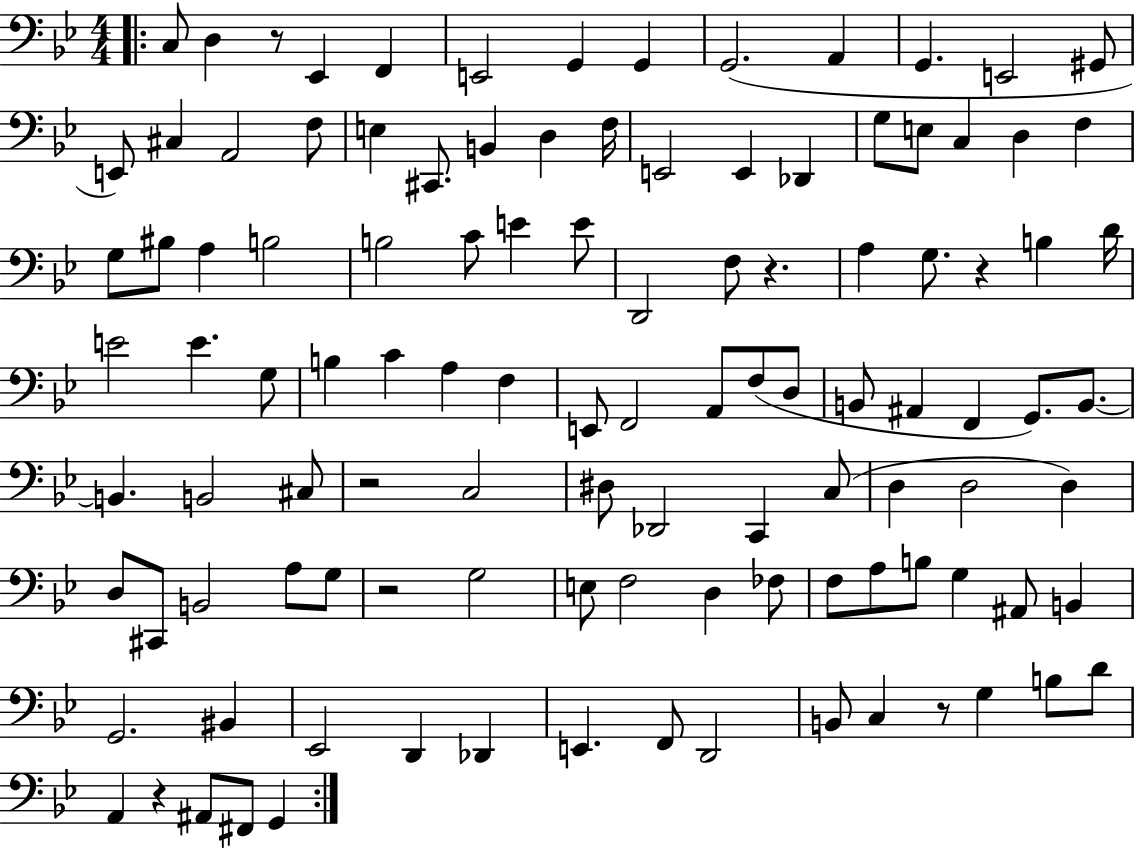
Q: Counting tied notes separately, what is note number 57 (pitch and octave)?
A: A#2